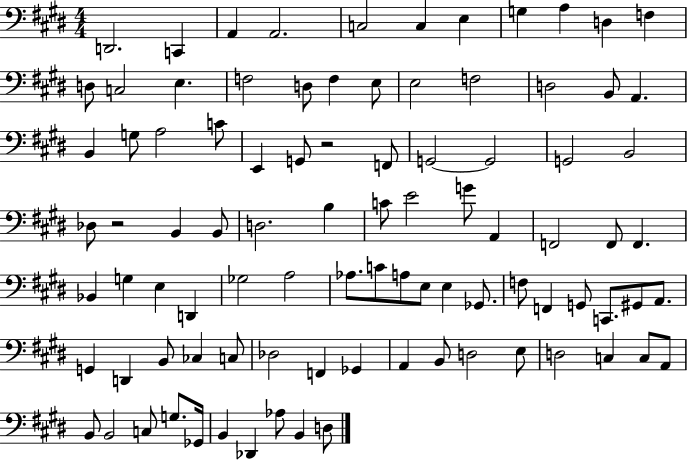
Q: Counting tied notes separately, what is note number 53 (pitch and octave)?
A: Ab3